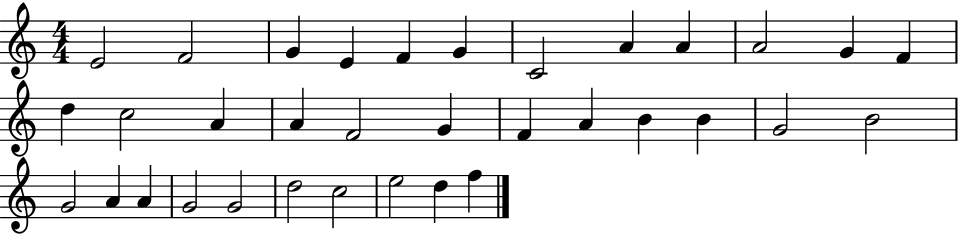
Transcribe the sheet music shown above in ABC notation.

X:1
T:
M:4/4
L:1/8
K:C
E4 F4 | G2 E2 F2 G2 | C4 A2 A2 | A4 G2 F2 |
d2 c4 A2 | A2 F4 G2 | F2 A2 B2 B2 | G4 B4 |
G4 A2 A2 | G4 G4 | d4 c4 | e4 d2 f2 |]